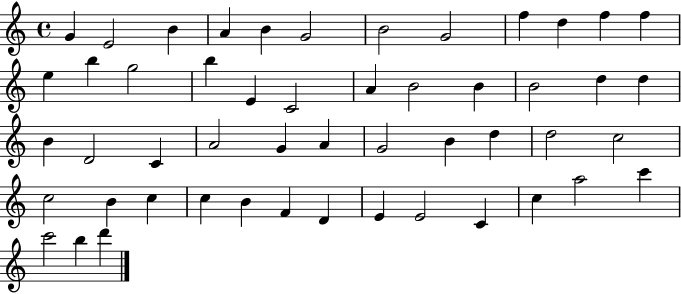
G4/q E4/h B4/q A4/q B4/q G4/h B4/h G4/h F5/q D5/q F5/q F5/q E5/q B5/q G5/h B5/q E4/q C4/h A4/q B4/h B4/q B4/h D5/q D5/q B4/q D4/h C4/q A4/h G4/q A4/q G4/h B4/q D5/q D5/h C5/h C5/h B4/q C5/q C5/q B4/q F4/q D4/q E4/q E4/h C4/q C5/q A5/h C6/q C6/h B5/q D6/q